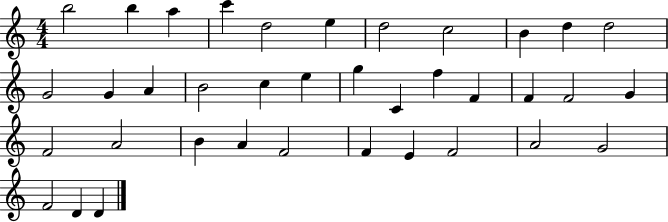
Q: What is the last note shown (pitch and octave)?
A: D4